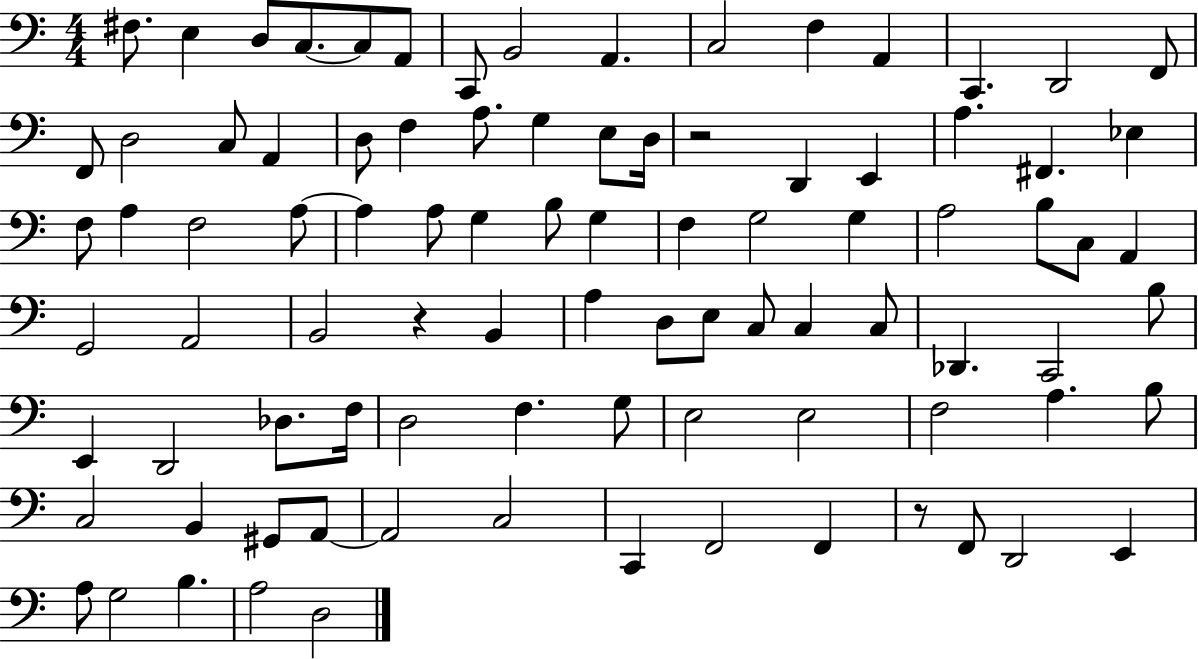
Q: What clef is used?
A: bass